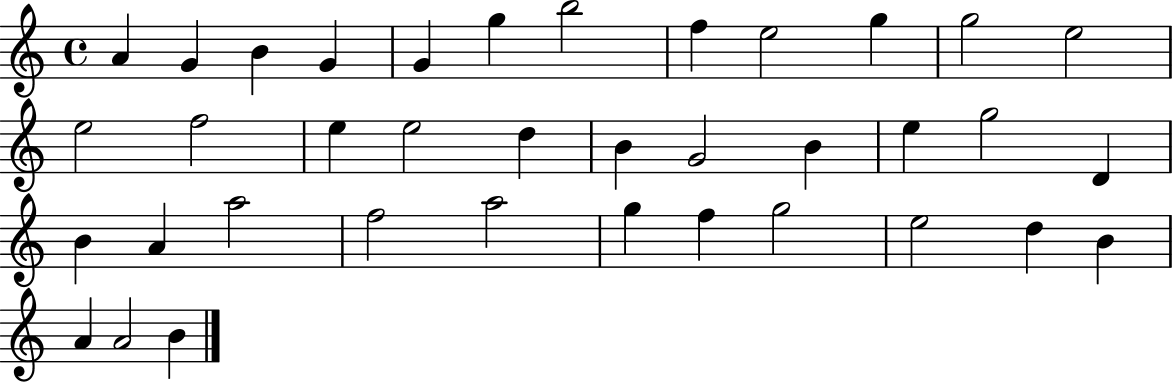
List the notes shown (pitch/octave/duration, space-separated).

A4/q G4/q B4/q G4/q G4/q G5/q B5/h F5/q E5/h G5/q G5/h E5/h E5/h F5/h E5/q E5/h D5/q B4/q G4/h B4/q E5/q G5/h D4/q B4/q A4/q A5/h F5/h A5/h G5/q F5/q G5/h E5/h D5/q B4/q A4/q A4/h B4/q